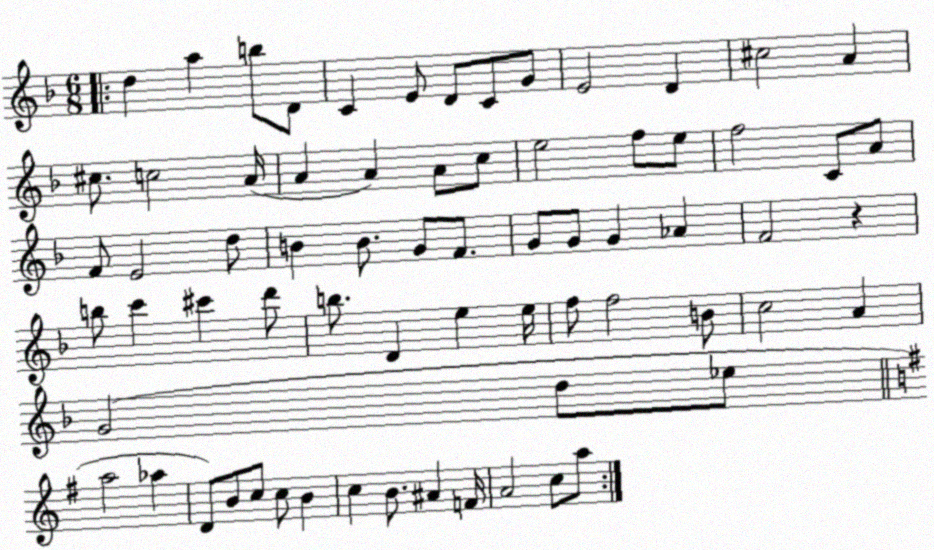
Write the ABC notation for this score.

X:1
T:
M:6/8
L:1/8
K:F
|: d2 a2 =b D | C2 E D C G | E4 D2 | ^c4 A2 |
^c3/2 =c4 (A/2 | A2 A2) A c | e4 f e | f4 C A |
F E4 d | =B2 =B3/2 G F3/2 | G G G2 _A2 | F4 z2 |
=b c'2 ^c'2 d' | =b3/2 D2 e2 e/2 | f f4 =B | c4 A2 |
(G4 d _e ||
K:G
a4 _a2 | D) B c c B2 | c2 B3/2 ^A2 =F/2 | A4 c a :|